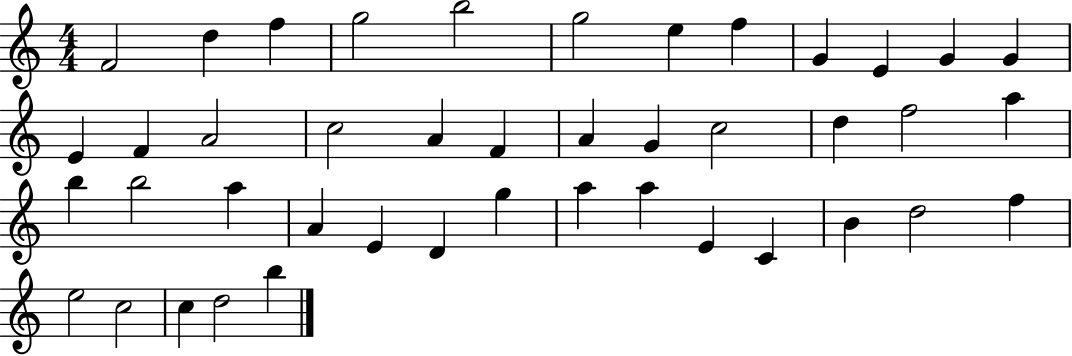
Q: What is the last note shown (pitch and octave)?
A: B5